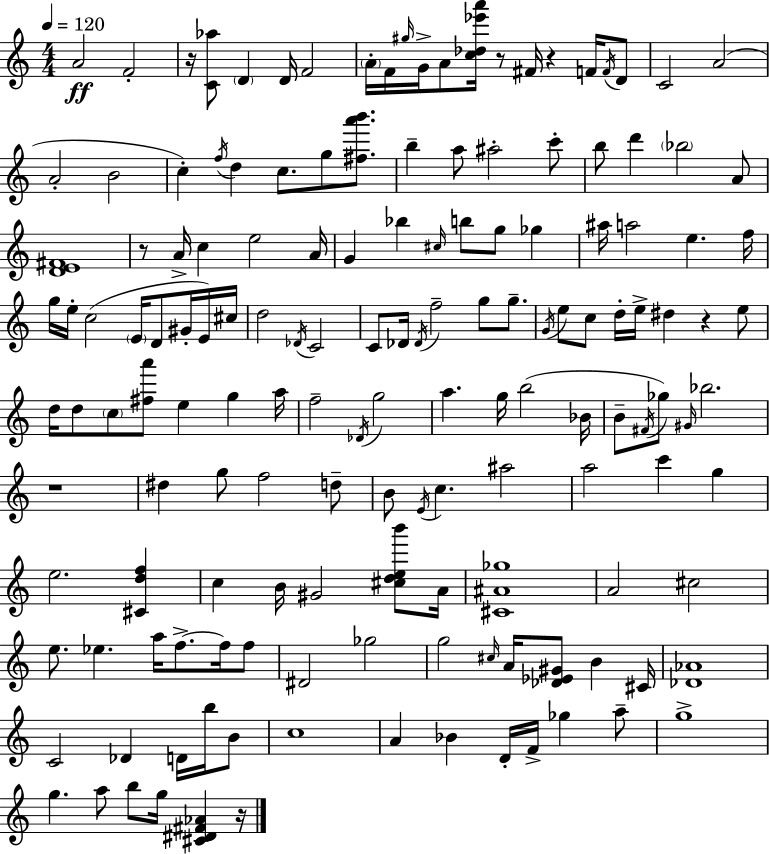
{
  \clef treble
  \numericTimeSignature
  \time 4/4
  \key a \minor
  \tempo 4 = 120
  a'2\ff f'2-. | r16 <c' aes''>8 \parenthesize d'4 d'16 f'2 | \parenthesize a'16-. f'16 \grace { gis''16 } g'16-> a'8 <c'' des'' ees''' a'''>16 r8 fis'16 r4 f'16 \acciaccatura { f'16 } d'8 | c'2 a'2( | \break a'2-. b'2 | c''4-.) \acciaccatura { f''16 } d''4 c''8. g''8 <fis'' a''' b'''>8. | b''4-- a''8 ais''2-. c'''8-. | b''8 d'''4 \parenthesize bes''2 a'8 | \break <d' e' fis'>1 | r8 a'16-> c''4 e''2 a'16 | g'4 bes''4 \grace { cis''16 } b''8 g''8 ges''4 | ais''16 a''2 e''4. f''16 | \break g''16 e''16-. c''2( \parenthesize e'16 d'8 gis'16-. e'16) cis''16 | d''2 \acciaccatura { des'16 } c'2 | c'8 des'16 \acciaccatura { des'16 } f''2-- g''8 g''8.-- | \acciaccatura { g'16 } e''8 c''8 d''16-. e''16-> dis''4 r4 e''8 | \break d''16 d''8 \parenthesize c''8 <fis'' a'''>8 e''4 g''4 a''16 | f''2-- \acciaccatura { des'16 } g''2 | a''4. g''16 b''2( bes'16 | b'8-- \acciaccatura { fis'16 } ges''8) \grace { gis'16 } bes''2. | \break r1 | dis''4 g''8 f''2 d''8-- | b'8 \acciaccatura { e'16 } c''4. ais''2 | a''2 c'''4 g''4 | \break e''2. <cis' d'' f''>4 | c''4 b'16 gis'2 <cis'' d'' e'' b'''>8 a'16 | <cis' ais' ges''>1 | a'2 cis''2 | \break e''8. ees''4. a''16 f''8.->~ f''16 f''8 | dis'2 ges''2 | g''2 \grace { cis''16 } a'16 <des' ees' gis'>8 b'4 cis'16 | <des' aes'>1 | \break c'2 des'4 d'16 b''16 b'8 | c''1 | a'4 bes'4 d'16-. f'16-> ges''4 a''8-- | g''1-> | \break g''4. a''8 b''8 g''16 <cis' dis' fis' aes'>4 r16 | \bar "|."
}